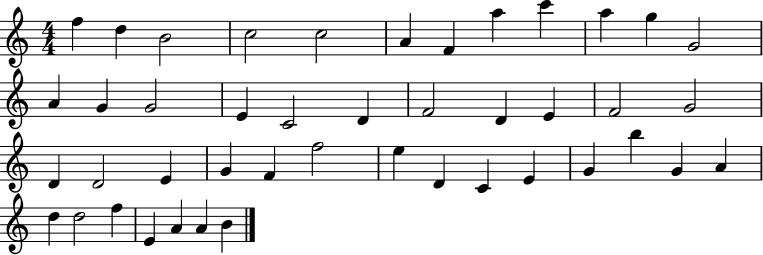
F5/q D5/q B4/h C5/h C5/h A4/q F4/q A5/q C6/q A5/q G5/q G4/h A4/q G4/q G4/h E4/q C4/h D4/q F4/h D4/q E4/q F4/h G4/h D4/q D4/h E4/q G4/q F4/q F5/h E5/q D4/q C4/q E4/q G4/q B5/q G4/q A4/q D5/q D5/h F5/q E4/q A4/q A4/q B4/q